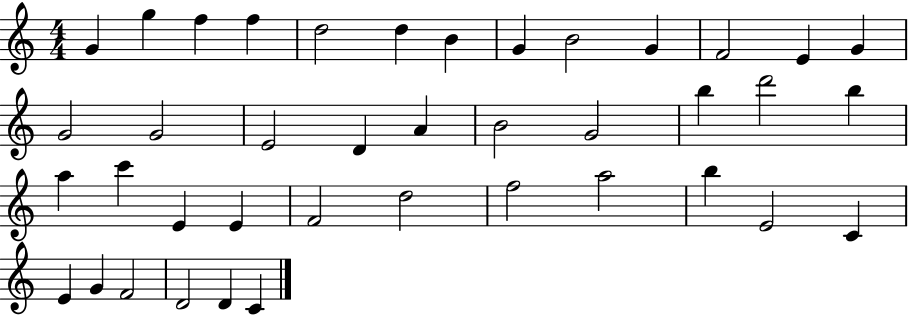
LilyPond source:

{
  \clef treble
  \numericTimeSignature
  \time 4/4
  \key c \major
  g'4 g''4 f''4 f''4 | d''2 d''4 b'4 | g'4 b'2 g'4 | f'2 e'4 g'4 | \break g'2 g'2 | e'2 d'4 a'4 | b'2 g'2 | b''4 d'''2 b''4 | \break a''4 c'''4 e'4 e'4 | f'2 d''2 | f''2 a''2 | b''4 e'2 c'4 | \break e'4 g'4 f'2 | d'2 d'4 c'4 | \bar "|."
}